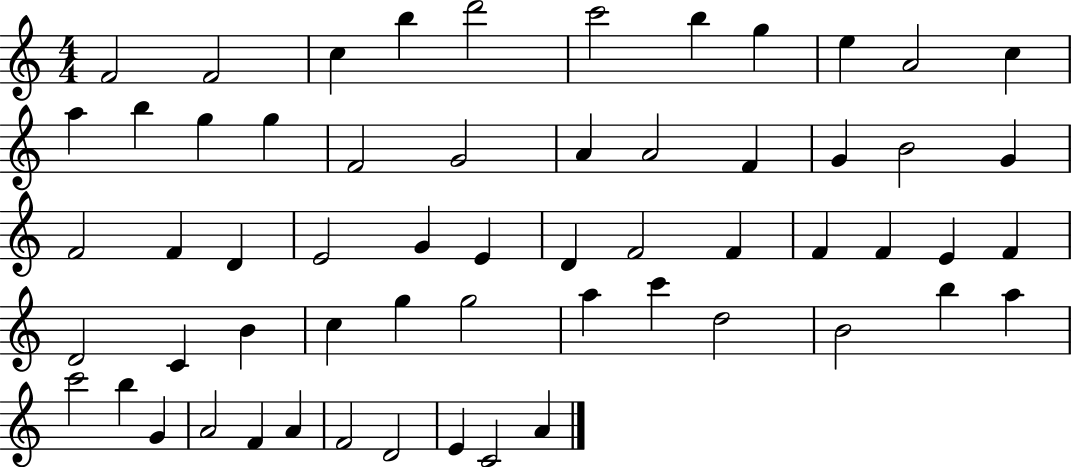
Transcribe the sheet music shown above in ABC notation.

X:1
T:
M:4/4
L:1/8
K:C
F4 F4 | c2 b2 d'4 | c'4 b2 g2 | e2 A4 c2 |
a2 b2 g2 g2 | F4 G4 | A2 A4 F2 | G2 B4 G2 |
F4 F2 D2 | E4 G2 E2 | D2 F4 F2 | F2 F2 E2 F2 |
D4 C2 B2 | c2 g2 g4 | a2 c'2 d4 | B4 b2 a2 |
c'4 b2 G2 | A4 F2 A2 | F4 D4 | E2 C4 A2 |]